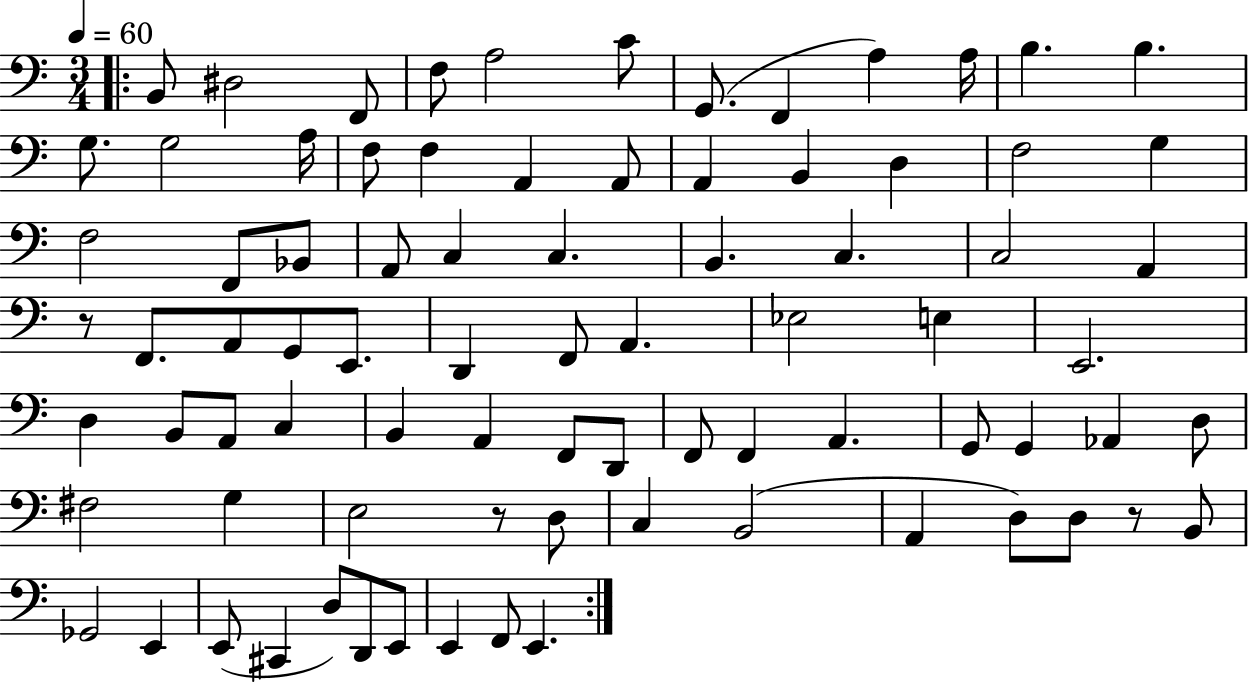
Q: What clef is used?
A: bass